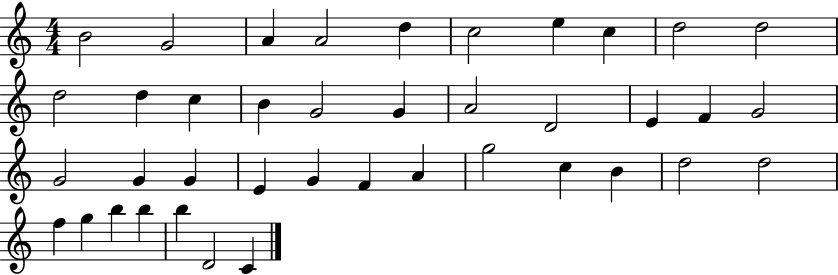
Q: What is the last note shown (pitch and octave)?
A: C4